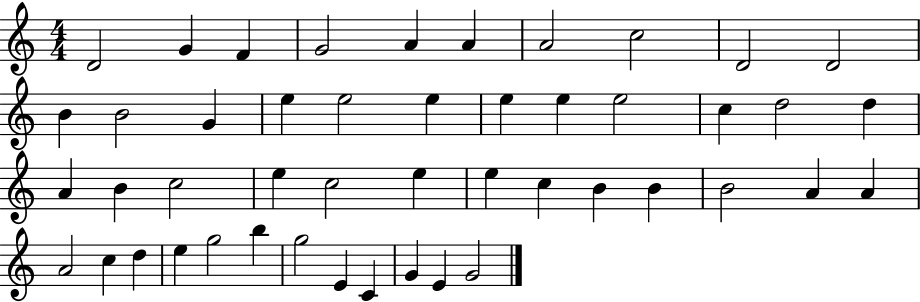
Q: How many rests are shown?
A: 0